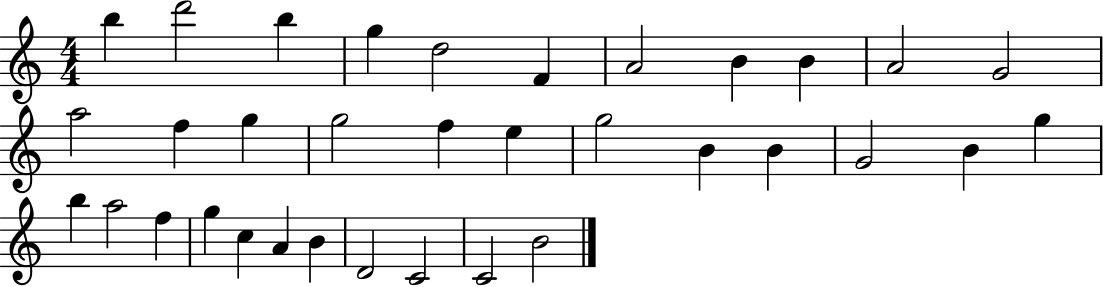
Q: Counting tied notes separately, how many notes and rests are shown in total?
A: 34